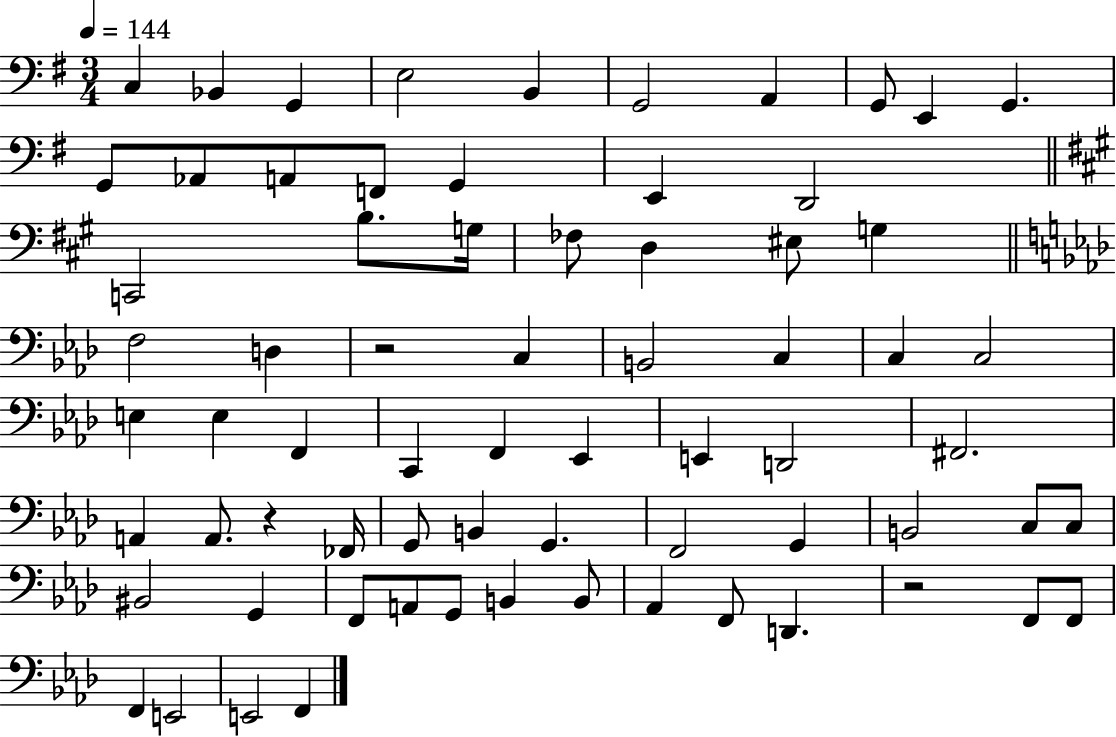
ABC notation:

X:1
T:
M:3/4
L:1/8
Q:1/4=144
K:G clef=bass
C,2 _B,,2 G,,2 | E,4 B,,2 | G,,4 A,,2 | G,, E,,2 G,,3 |
G,, _A,, =A,, =F,, G,,2 | E,,2 D,,4 ||
K:A clef=bass
=C,,4 B,3/2 =G,/2 | _F, D,2 ^E, =G,2 ||
K:Fm clef=bass
F,4 =D,2 | z4 C,2 | =B,,4 C,2 | C,2 C,4 |
=E,2 =E,2 F,,2 | C,,2 F,,2 E,,2 | =E,,2 =D,,4 | ^F,,6 |
=A,,2 =A,,3/2 z2 _F,,/2 | G,, =B,,2 G,,3 | F,,4 G,,2 | =B,,4 C, C, |
^B,,4 G,,2 | F,, =A,, G,, =B,,2 =B,, | A,,2 F,, =D,,3 | z4 F,, F,, |
F,,2 =E,,4 | =E,,4 F,,2 |]